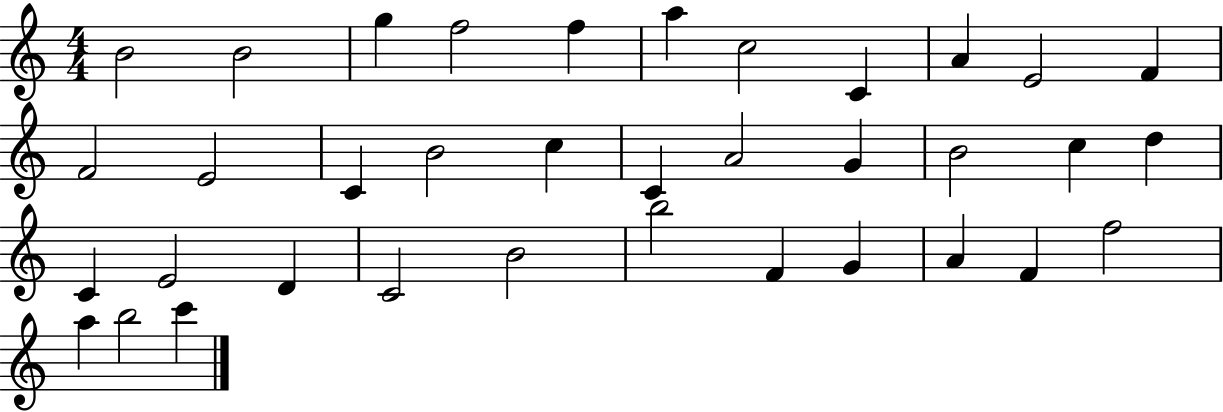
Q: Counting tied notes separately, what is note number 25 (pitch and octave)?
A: D4